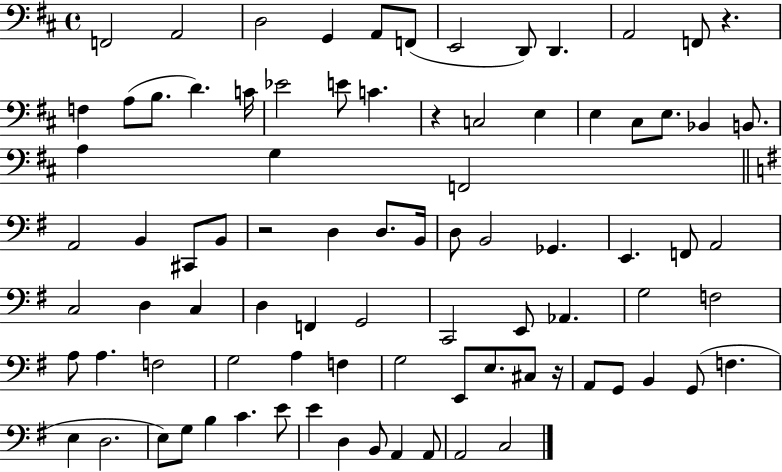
{
  \clef bass
  \time 4/4
  \defaultTimeSignature
  \key d \major
  f,2 a,2 | d2 g,4 a,8 f,8( | e,2 d,8) d,4. | a,2 f,8 r4. | \break f4 a8( b8. d'4.) c'16 | ees'2 e'8 c'4. | r4 c2 e4 | e4 cis8 e8. bes,4 b,8. | \break a4 g4 f,2 | \bar "||" \break \key e \minor a,2 b,4 cis,8 b,8 | r2 d4 d8. b,16 | d8 b,2 ges,4. | e,4. f,8 a,2 | \break c2 d4 c4 | d4 f,4 g,2 | c,2 e,8 aes,4. | g2 f2 | \break a8 a4. f2 | g2 a4 f4 | g2 e,8 e8. cis8 r16 | a,8 g,8 b,4 g,8( f4. | \break e4 d2. | e8) g8 b4 c'4. e'8 | e'4 d4 b,8 a,4 a,8 | a,2 c2 | \break \bar "|."
}